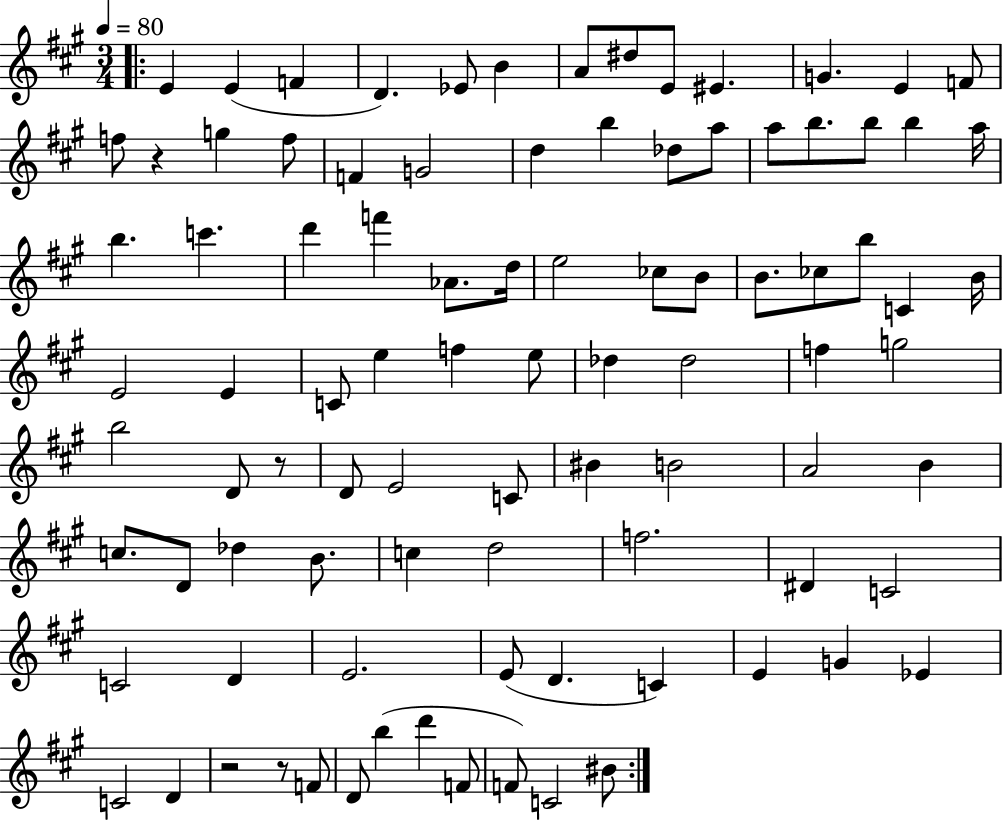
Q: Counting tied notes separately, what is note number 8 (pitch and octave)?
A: D#5